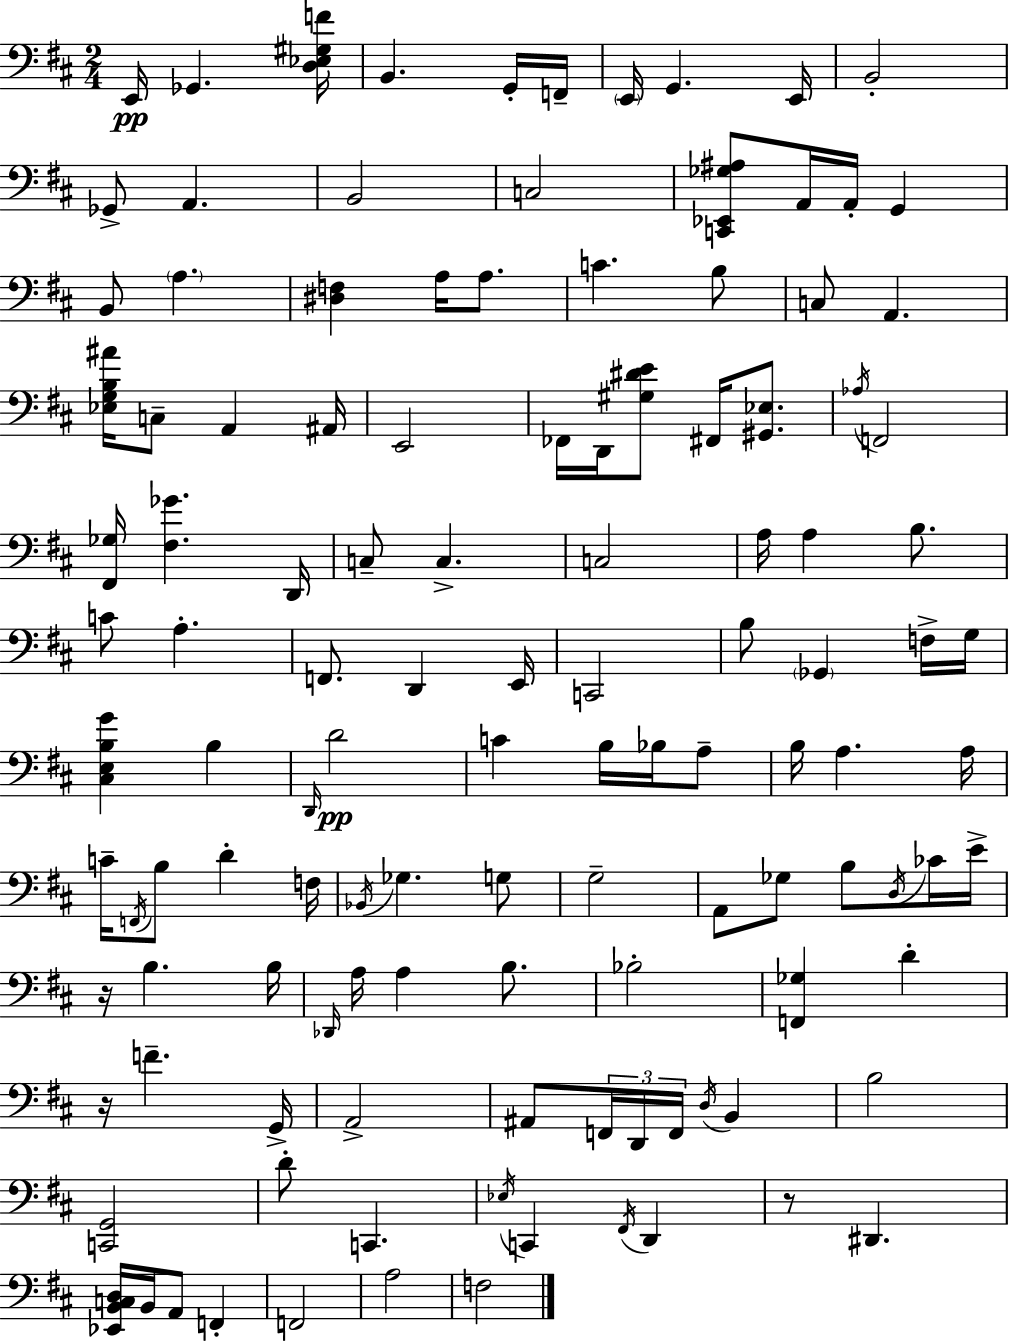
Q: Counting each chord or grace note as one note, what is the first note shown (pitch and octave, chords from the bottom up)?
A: E2